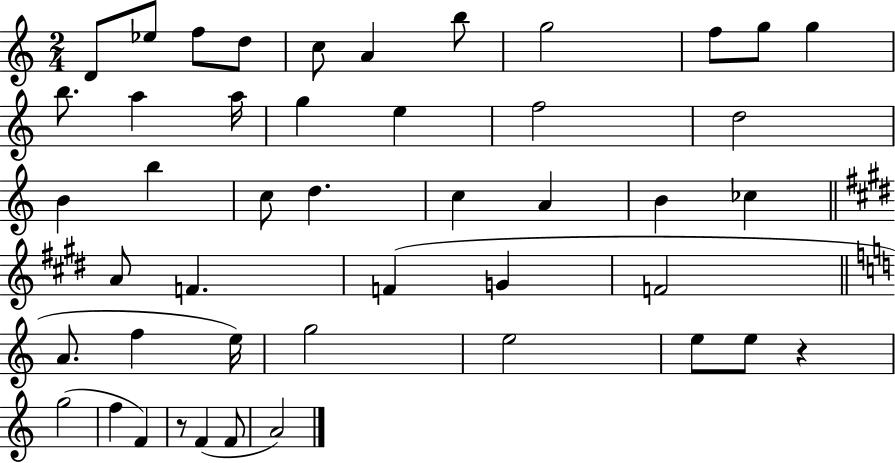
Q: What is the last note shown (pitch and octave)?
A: A4